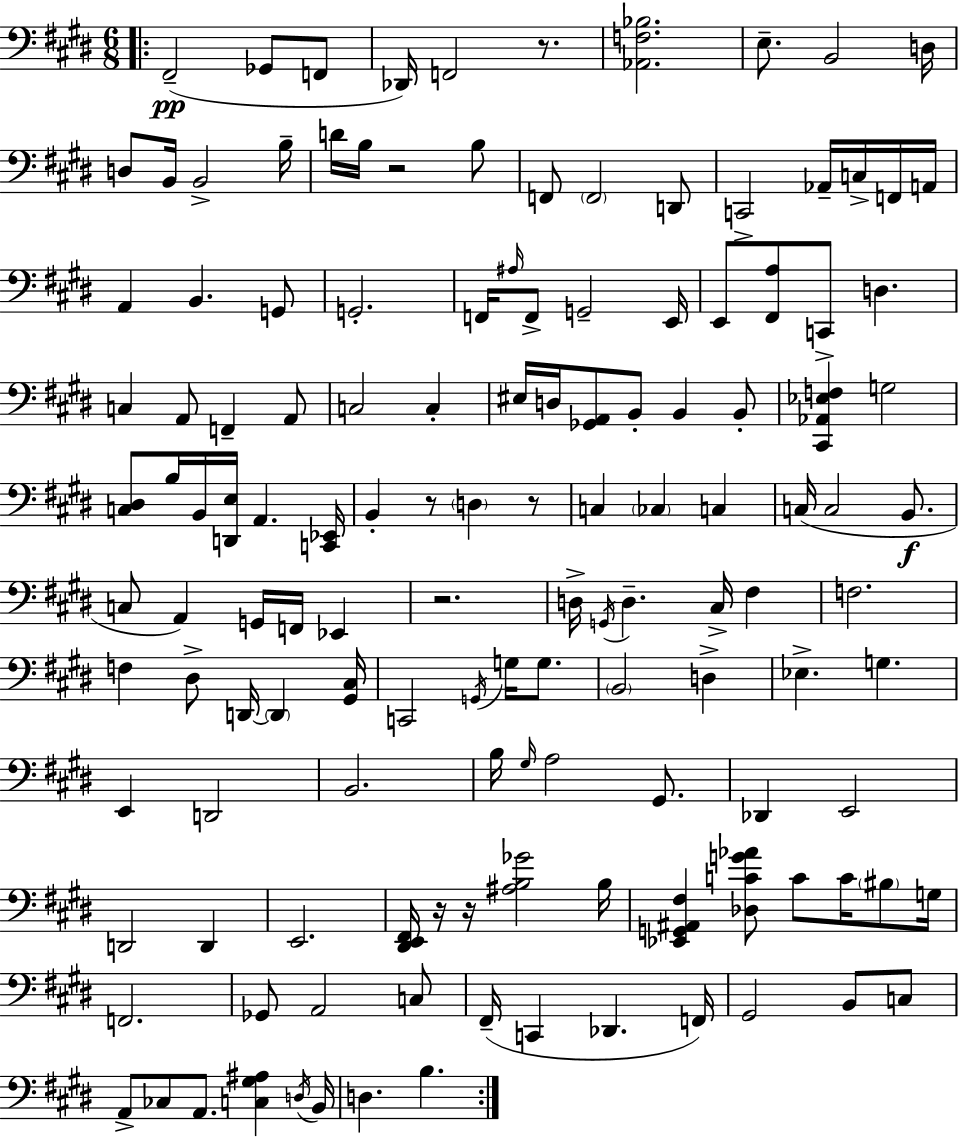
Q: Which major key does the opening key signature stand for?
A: E major